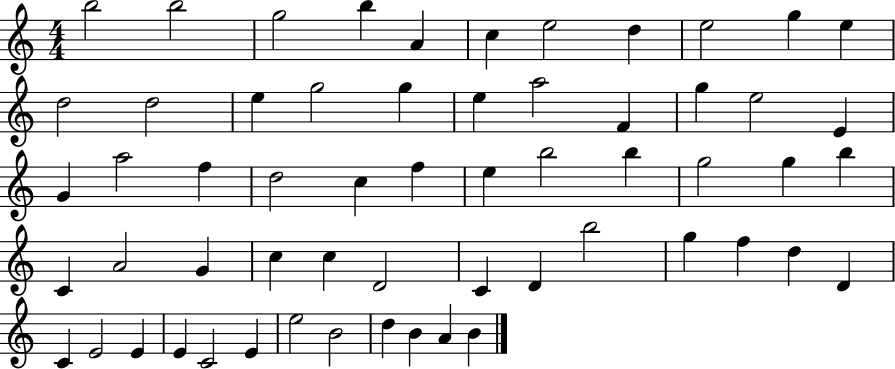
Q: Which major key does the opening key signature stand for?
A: C major